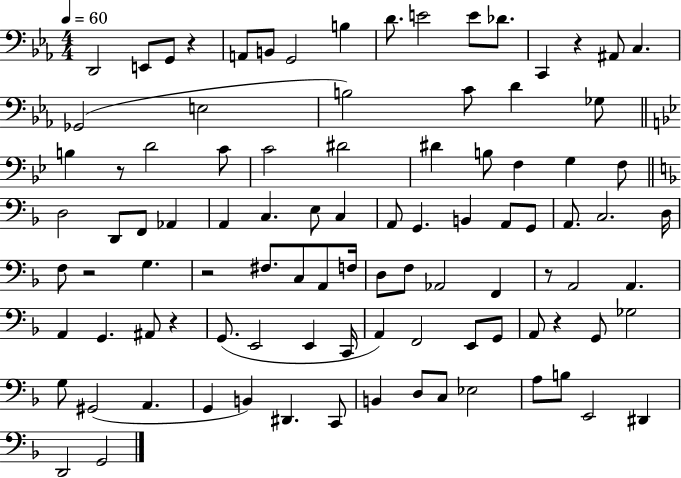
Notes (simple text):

D2/h E2/e G2/e R/q A2/e B2/e G2/h B3/q D4/e. E4/h E4/e Db4/e. C2/q R/q A#2/e C3/q. Gb2/h E3/h B3/h C4/e D4/q Gb3/e B3/q R/e D4/h C4/e C4/h D#4/h D#4/q B3/e F3/q G3/q F3/e D3/h D2/e F2/e Ab2/q A2/q C3/q. E3/e C3/q A2/e G2/q. B2/q A2/e G2/e A2/e. C3/h. D3/s F3/e R/h G3/q. R/h F#3/e. C3/e A2/e F3/s D3/e F3/e Ab2/h F2/q R/e A2/h A2/q. A2/q G2/q. A#2/e R/q G2/e. E2/h E2/q C2/s A2/q F2/h E2/e G2/e A2/e R/q G2/e Gb3/h G3/e G#2/h A2/q. G2/q B2/q D#2/q. C2/e B2/q D3/e C3/e Eb3/h A3/e B3/e E2/h D#2/q D2/h G2/h